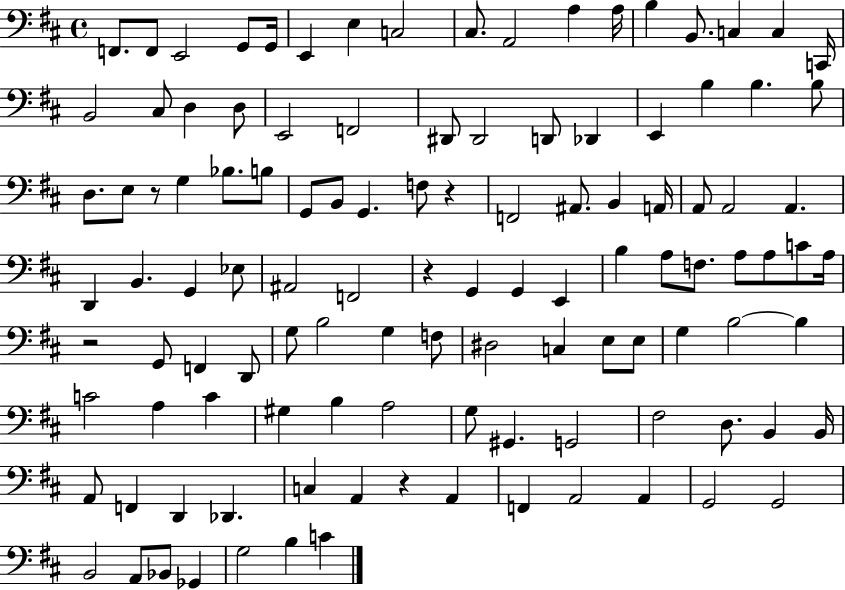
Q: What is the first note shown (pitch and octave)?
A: F2